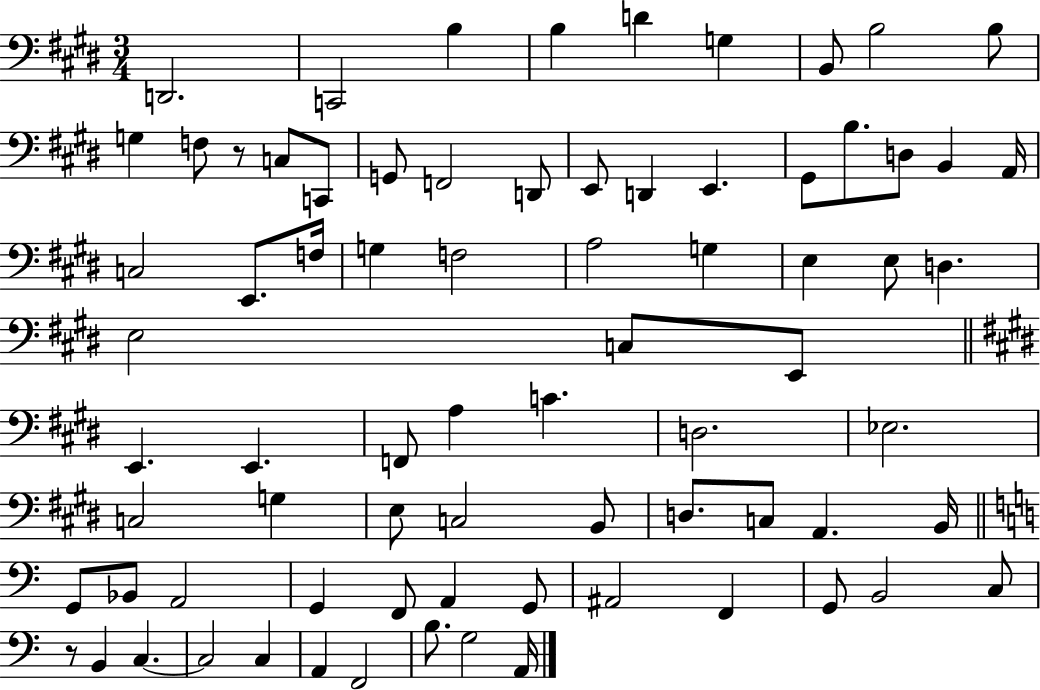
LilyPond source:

{
  \clef bass
  \numericTimeSignature
  \time 3/4
  \key e \major
  d,2. | c,2 b4 | b4 d'4 g4 | b,8 b2 b8 | \break g4 f8 r8 c8 c,8 | g,8 f,2 d,8 | e,8 d,4 e,4. | gis,8 b8. d8 b,4 a,16 | \break c2 e,8. f16 | g4 f2 | a2 g4 | e4 e8 d4. | \break e2 c8 e,8 | \bar "||" \break \key e \major e,4. e,4. | f,8 a4 c'4. | d2. | ees2. | \break c2 g4 | e8 c2 b,8 | d8. c8 a,4. b,16 | \bar "||" \break \key a \minor g,8 bes,8 a,2 | g,4 f,8 a,4 g,8 | ais,2 f,4 | g,8 b,2 c8 | \break r8 b,4 c4.~ | c2 c4 | a,4 f,2 | b8. g2 a,16 | \break \bar "|."
}